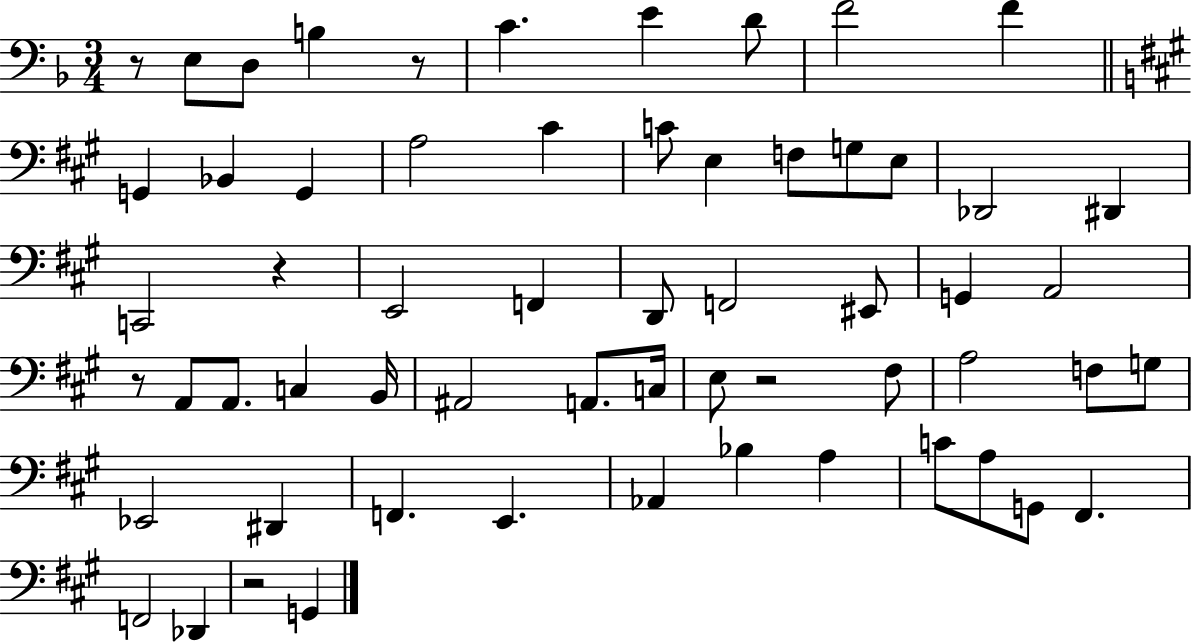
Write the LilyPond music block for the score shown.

{
  \clef bass
  \numericTimeSignature
  \time 3/4
  \key f \major
  r8 e8 d8 b4 r8 | c'4. e'4 d'8 | f'2 f'4 | \bar "||" \break \key a \major g,4 bes,4 g,4 | a2 cis'4 | c'8 e4 f8 g8 e8 | des,2 dis,4 | \break c,2 r4 | e,2 f,4 | d,8 f,2 eis,8 | g,4 a,2 | \break r8 a,8 a,8. c4 b,16 | ais,2 a,8. c16 | e8 r2 fis8 | a2 f8 g8 | \break ees,2 dis,4 | f,4. e,4. | aes,4 bes4 a4 | c'8 a8 g,8 fis,4. | \break f,2 des,4 | r2 g,4 | \bar "|."
}